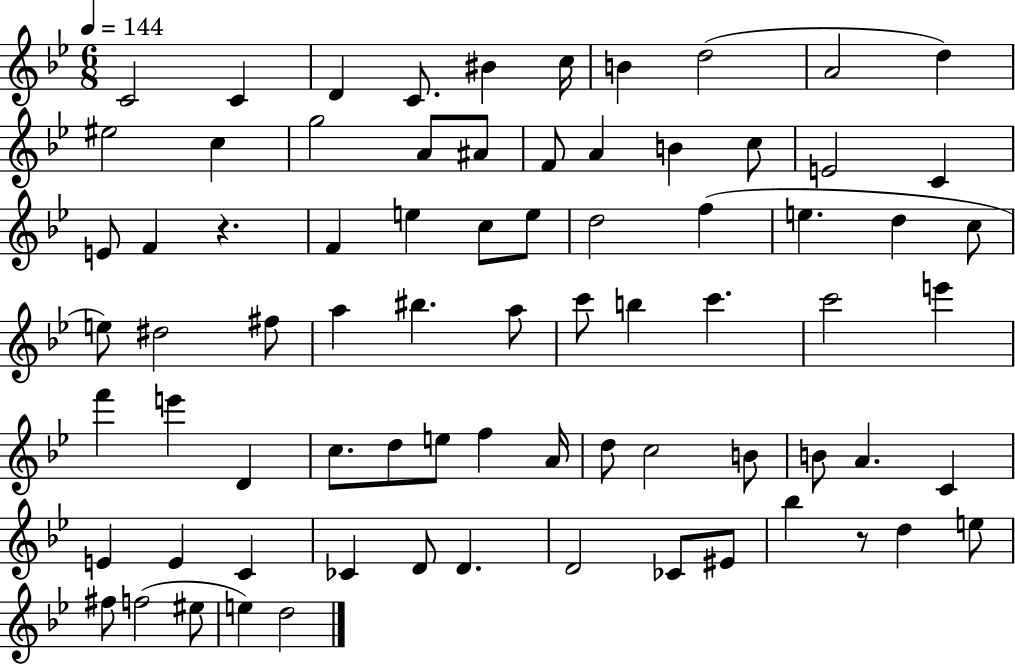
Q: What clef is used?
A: treble